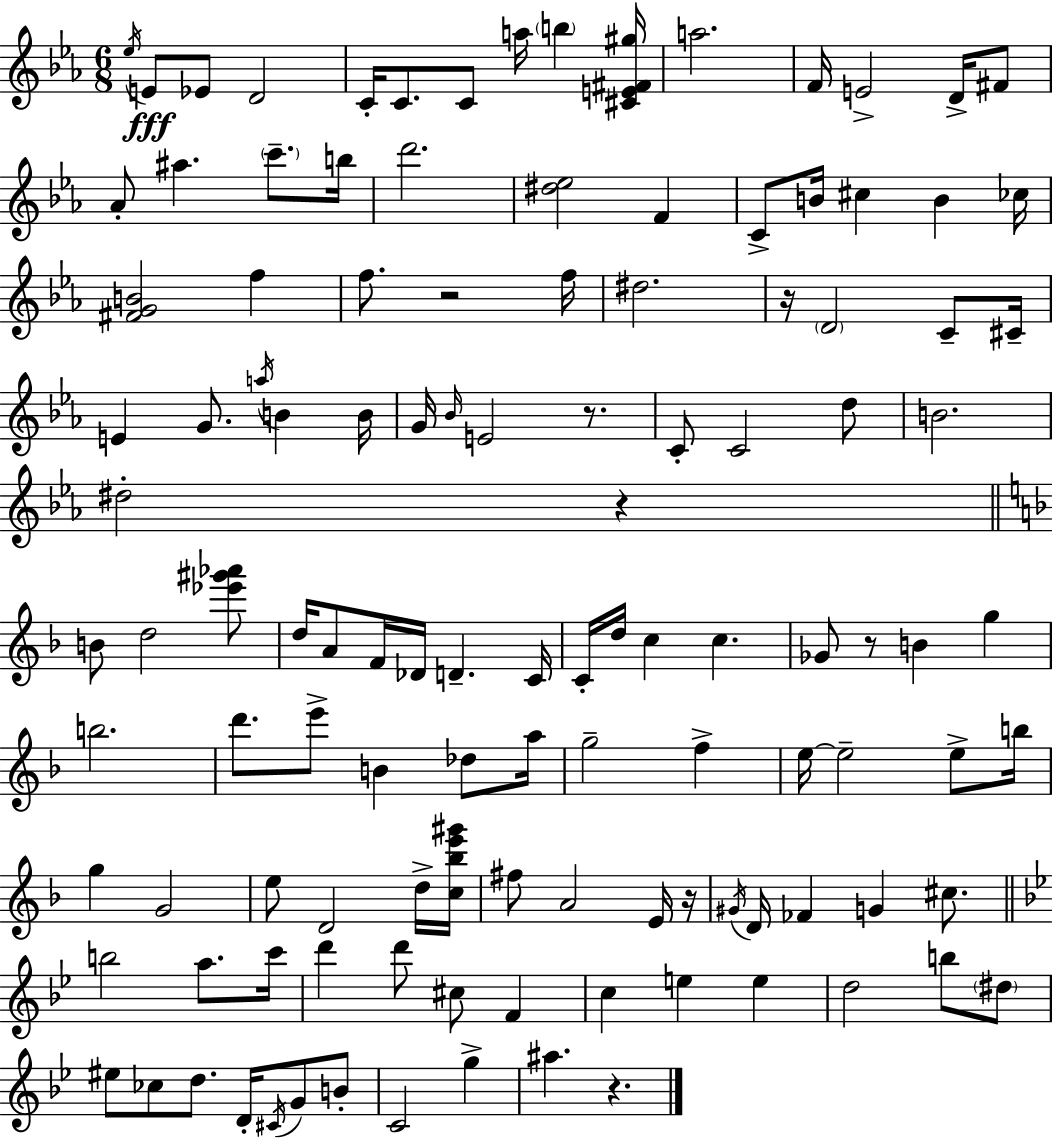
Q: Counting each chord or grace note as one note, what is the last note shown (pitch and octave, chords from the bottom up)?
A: A#5